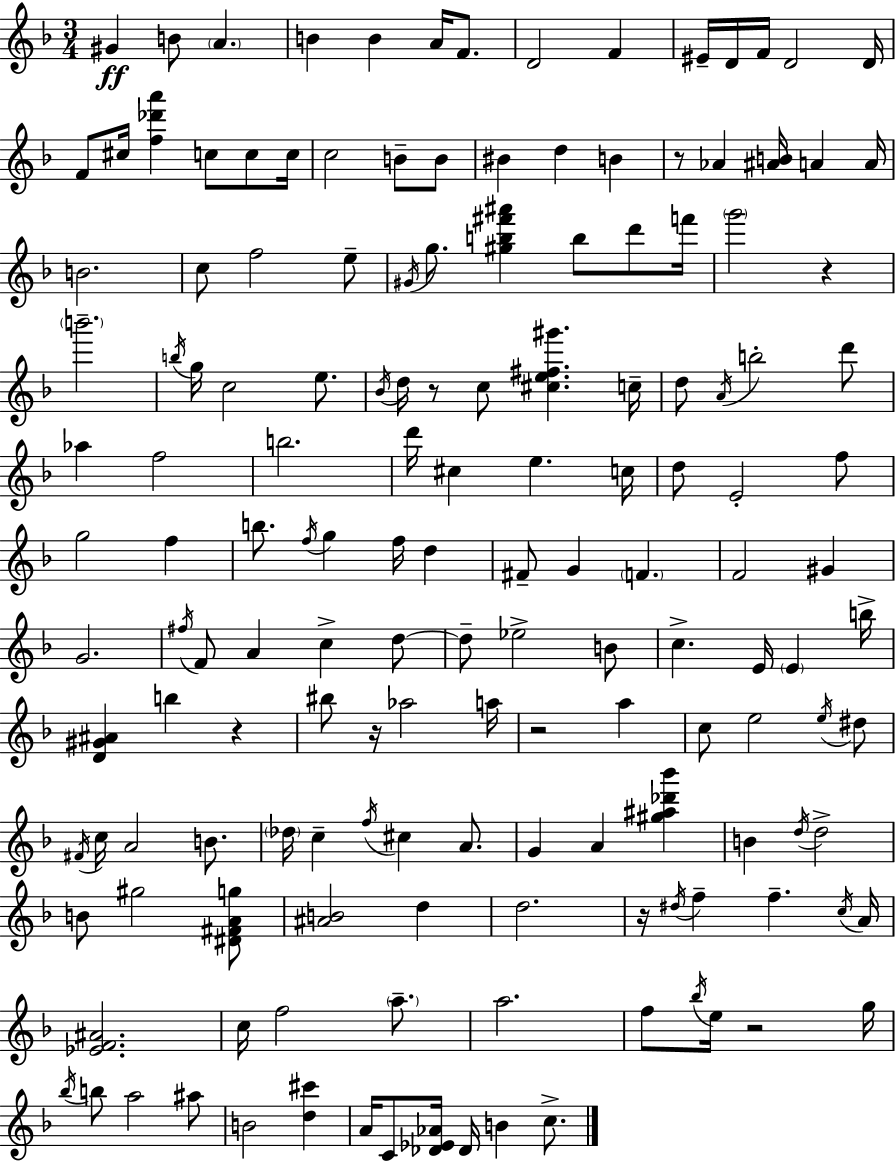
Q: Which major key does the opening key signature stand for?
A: F major